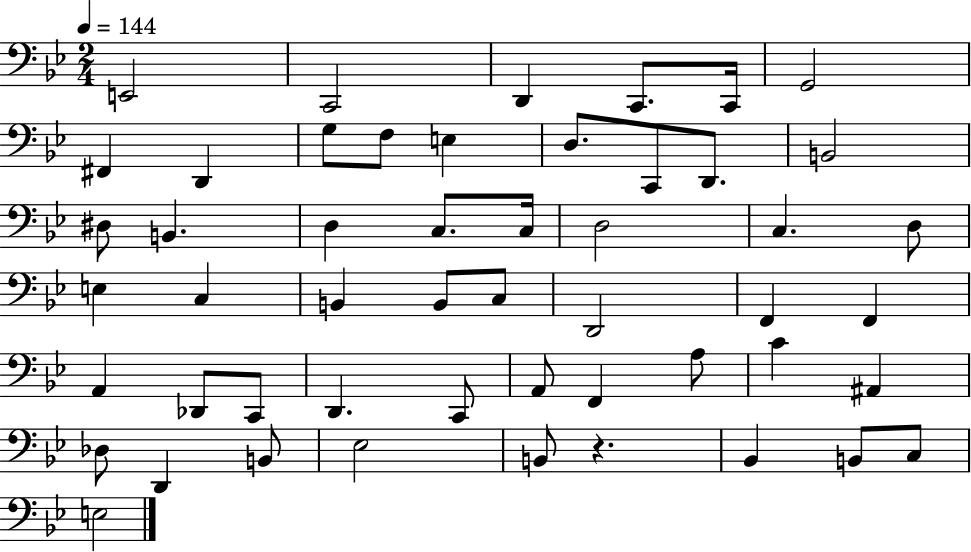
{
  \clef bass
  \numericTimeSignature
  \time 2/4
  \key bes \major
  \tempo 4 = 144
  e,2 | c,2 | d,4 c,8. c,16 | g,2 | \break fis,4 d,4 | g8 f8 e4 | d8. c,8 d,8. | b,2 | \break dis8 b,4. | d4 c8. c16 | d2 | c4. d8 | \break e4 c4 | b,4 b,8 c8 | d,2 | f,4 f,4 | \break a,4 des,8 c,8 | d,4. c,8 | a,8 f,4 a8 | c'4 ais,4 | \break des8 d,4 b,8 | ees2 | b,8 r4. | bes,4 b,8 c8 | \break e2 | \bar "|."
}